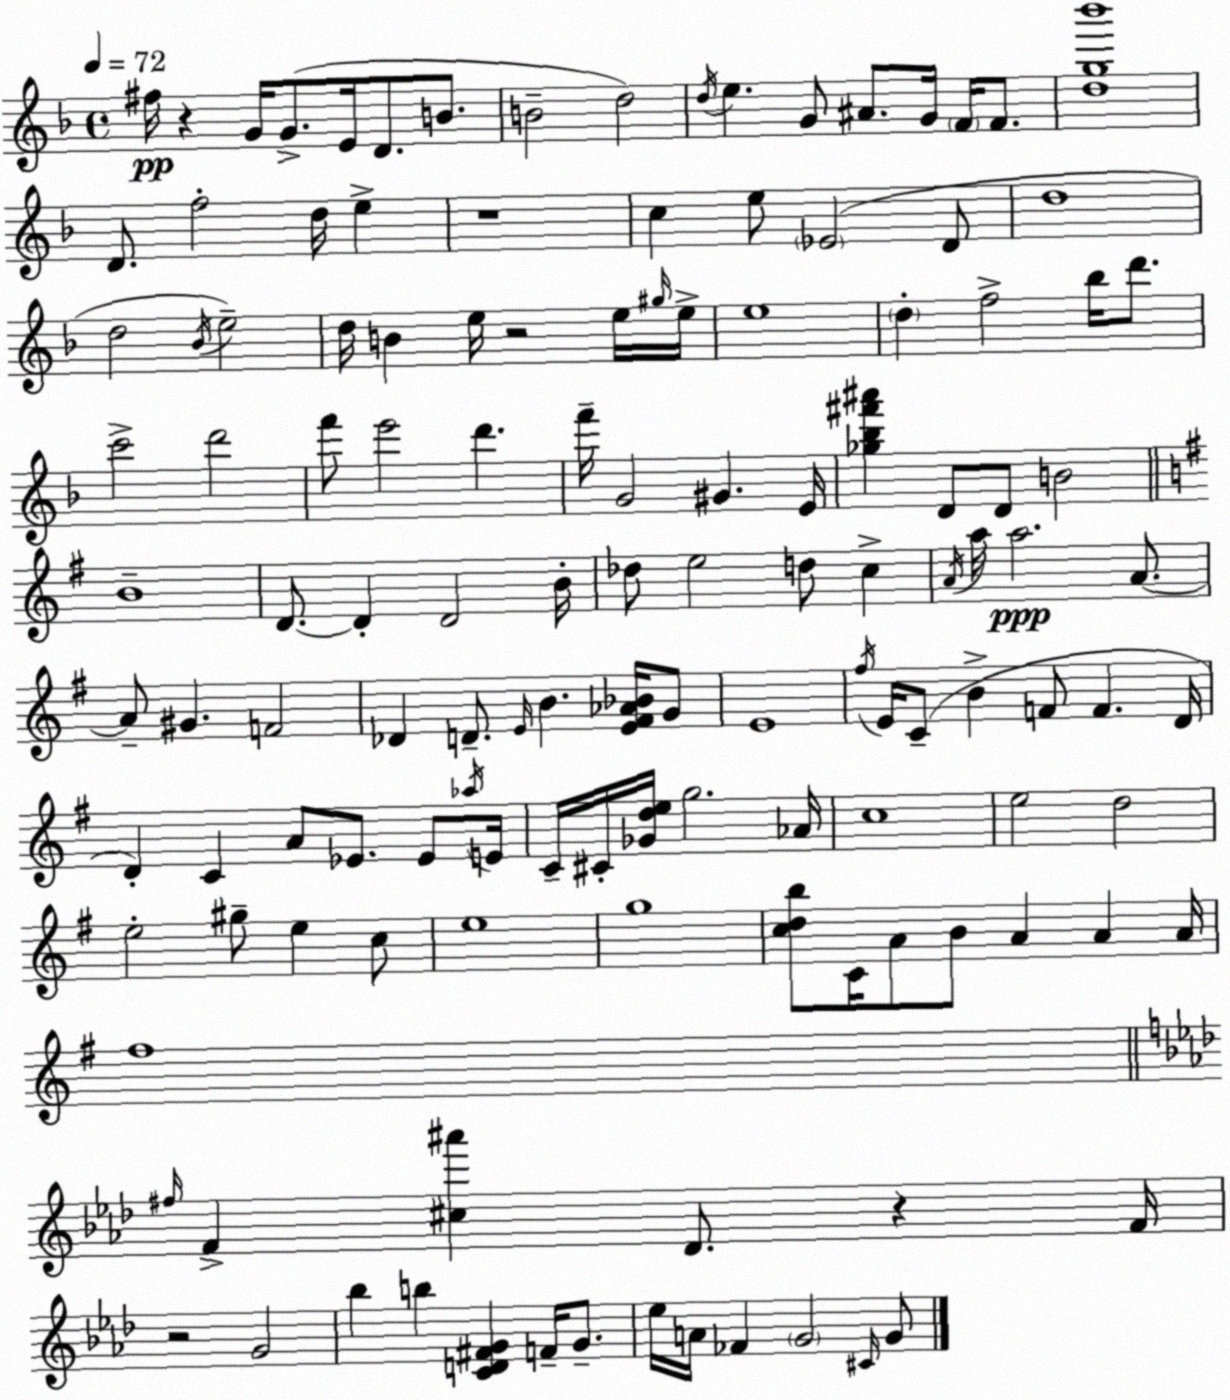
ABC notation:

X:1
T:
M:C
L:1/8
Q:1/4=72
K:Dm
!pp!^f/2 z2 G/2 (!accent!G3/2 E/2 D3/2 =B3/2 | !tenuto!=B4 d4) | {/d/2} e3 G ^A3/2 G/2 F/2 F3/2 | [dgb']8 |
D3/2 .f4 d/2 !accent!e2 | z8 | c2 e (_E4 D | d8 |
d4 {/B/2} !tenuto!e4) | d/2 =B2 e/2 z4 e/2 {^g/2} !accent!e/2 | e8 | .d2 !accent!f4 b/2 d'3/2 |
!accent!c'4 d'4 | f' e'4 d'3 | !tenuto!f'/2 G4 ^G3 E/2 | [_gb^f'^a']2 D D =B4 ||
K:G
!tenuto!B8 | D3/2- .D2 D4 .B/2 | _d e4 =d !accent!c2 | {/A/2} a/2 !ppp!a6 A3/2- |
!tenuto!A ^G3 =F4 | _D2 !tenuto!=D3/2 {E/2} B3 [EF_A_B]/2 G | E8 | {/f/2} E/2 (!tenuto!C !accent!B2 =F =F3 D/2 |
.D2) C2 A _E3/2 _E {/_a/2} =E/2 | !tenuto!C/2 .^C/2 [_Gde]/2 =g6 _A/2 | c8 | e4 d4 |
.e4 !tenuto!^g e2 c | e8 | g8 | [cdb] C/2 A B A2 A2 A/2 |
f8 ||
K:Fm
{^f/2} !accent!=F2 [^c^a']2 D3/2 z2 =F/2 | z4 G4 | b2 =b2 [C=D^FG]2 !tenuto!=F/2 !tenuto!G3/2 | e/2 =A/2 _F2 G4 {^C/2} G |]